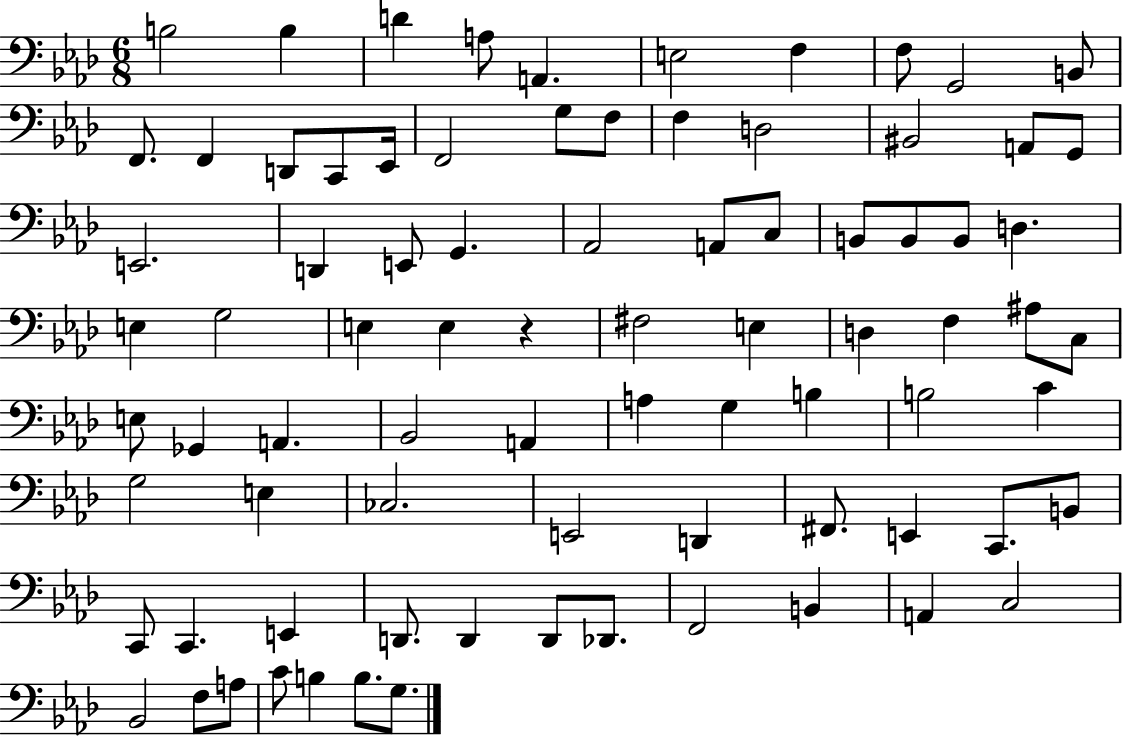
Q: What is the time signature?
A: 6/8